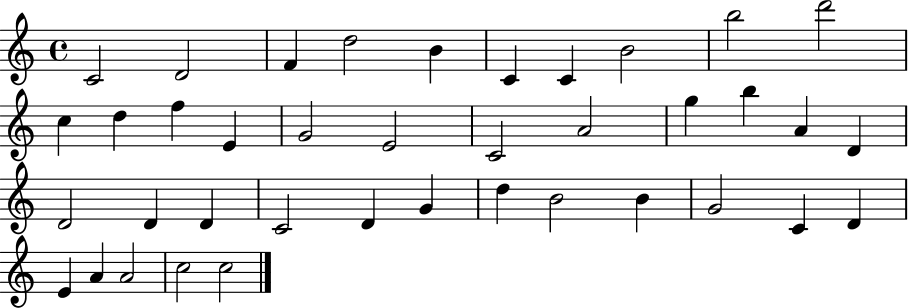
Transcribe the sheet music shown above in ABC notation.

X:1
T:
M:C
L:1/8
K:C
C4 D4 | F2 d4 B2 | C2 C2 B4 | b4 d'4 |
c2 d2 f2 E2 | G4 E4 | C4 A4 | g2 b2 A2 D2 |
D4 D2 D2 | C4 D2 G2 | d2 B4 B2 | G4 C2 D2 |
E2 A2 A4 | c4 c4 |]